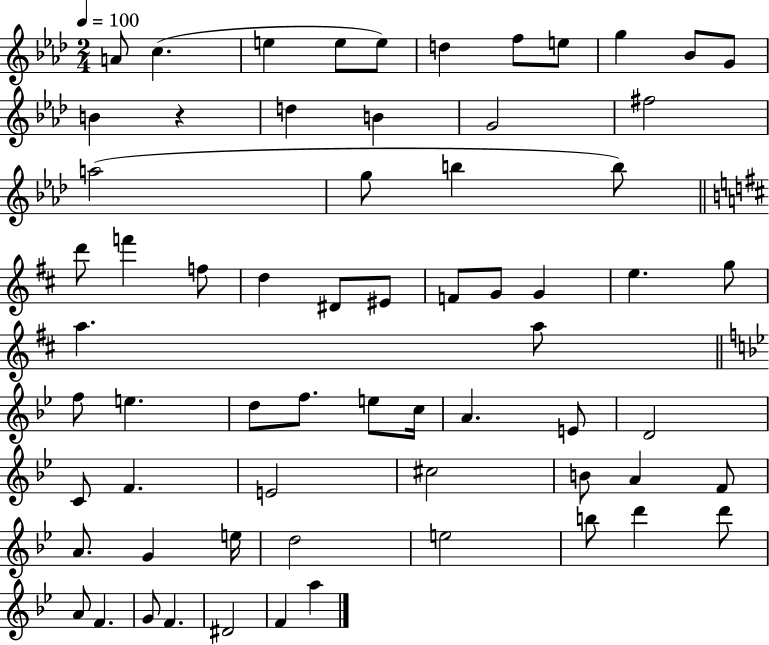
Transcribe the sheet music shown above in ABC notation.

X:1
T:
M:2/4
L:1/8
Q:1/4=100
K:Ab
=A (c3 | =e2 =e =e) | =d2 f =e | g2 B G |
=B2 z2 | =d2 =B2 | G4 | ^f4 |
(=a4 | g =b2 =b) ||
K:Bm
d' =f'2 =f | d2 ^D ^E | =F G G2 | e3 g |
a3 a ||
K:Bb
f =e3 | d f3/2 =e c/2 | A3 =E | D4 |
C F3 | =E4 | ^c4 | =B A2 F |
A3/2 G2 =e/2 | d4 | =e4 | =b d'2 d' |
A F3 | G F3 | ^D4 | F2 a2 |]